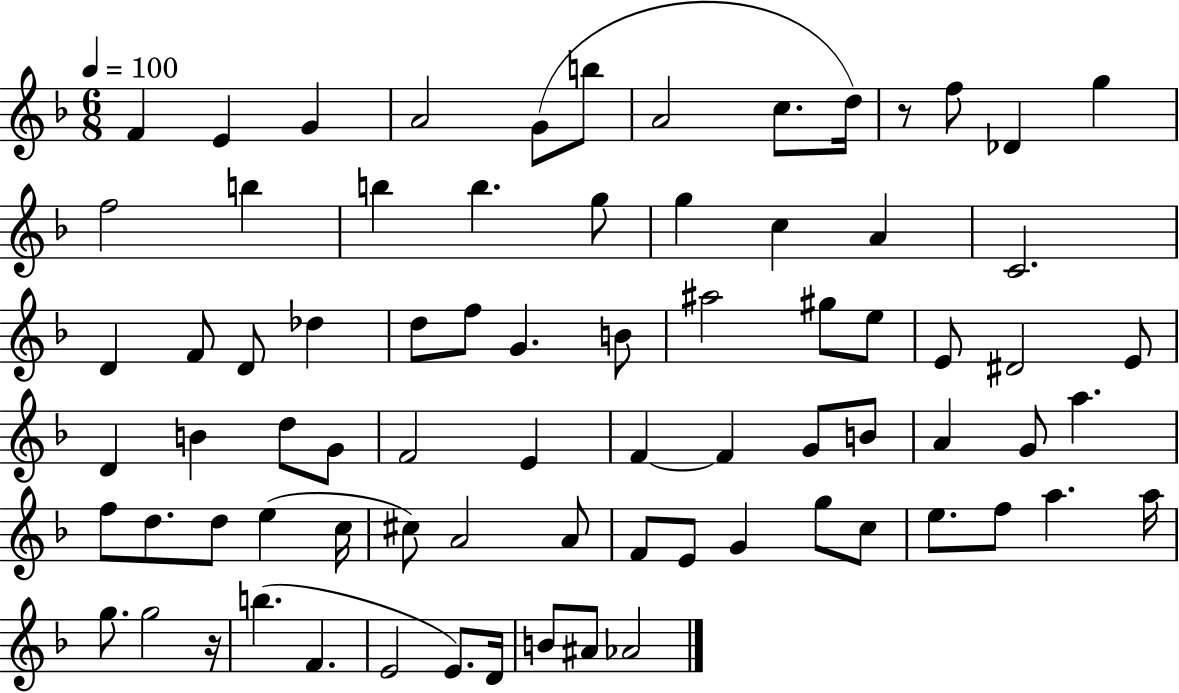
F4/q E4/q G4/q A4/h G4/e B5/e A4/h C5/e. D5/s R/e F5/e Db4/q G5/q F5/h B5/q B5/q B5/q. G5/e G5/q C5/q A4/q C4/h. D4/q F4/e D4/e Db5/q D5/e F5/e G4/q. B4/e A#5/h G#5/e E5/e E4/e D#4/h E4/e D4/q B4/q D5/e G4/e F4/h E4/q F4/q F4/q G4/e B4/e A4/q G4/e A5/q. F5/e D5/e. D5/e E5/q C5/s C#5/e A4/h A4/e F4/e E4/e G4/q G5/e C5/e E5/e. F5/e A5/q. A5/s G5/e. G5/h R/s B5/q. F4/q. E4/h E4/e. D4/s B4/e A#4/e Ab4/h